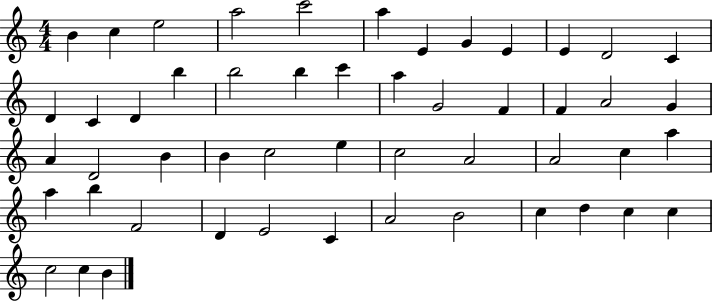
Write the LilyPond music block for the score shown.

{
  \clef treble
  \numericTimeSignature
  \time 4/4
  \key c \major
  b'4 c''4 e''2 | a''2 c'''2 | a''4 e'4 g'4 e'4 | e'4 d'2 c'4 | \break d'4 c'4 d'4 b''4 | b''2 b''4 c'''4 | a''4 g'2 f'4 | f'4 a'2 g'4 | \break a'4 d'2 b'4 | b'4 c''2 e''4 | c''2 a'2 | a'2 c''4 a''4 | \break a''4 b''4 f'2 | d'4 e'2 c'4 | a'2 b'2 | c''4 d''4 c''4 c''4 | \break c''2 c''4 b'4 | \bar "|."
}